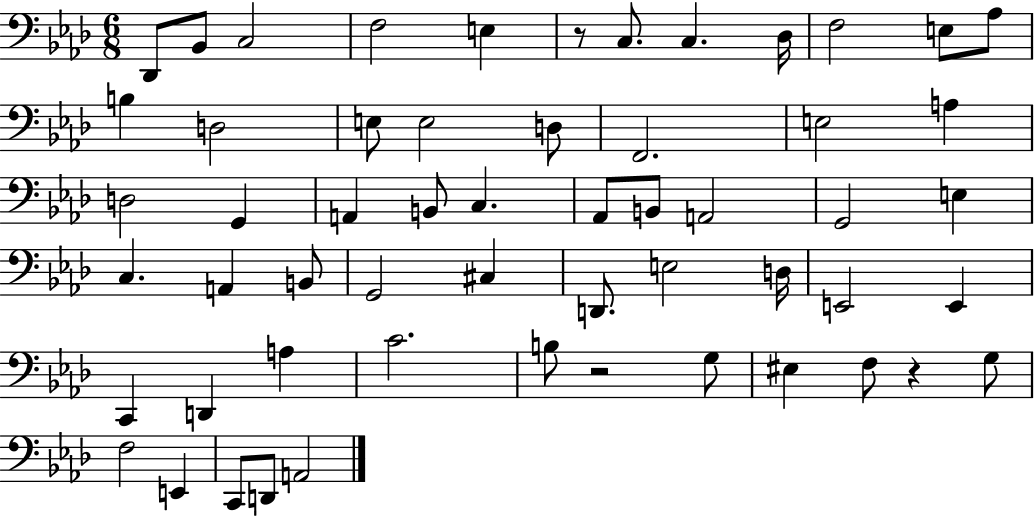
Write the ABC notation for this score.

X:1
T:
M:6/8
L:1/8
K:Ab clef=bass
D,, B,, C,4 | F,4 =E,2 | z C,3/2 C,3 D,/2 | F,4 =E, A, |
=B,2 =D,4 | =E, =E,4 =D, | F,,6 | =E,4 =A,2 |
=D,4 G,,2 | =A,,2 =B,, C,3 | A,, =B,, =A,,4 | G,,4 =E,2 |
C,3 =A,,2 =B,, | G,,4 ^C,2 | =D,,3/2 =E,4 =D,/2 | =E,,4 =E,,2 |
C,,2 =D,,2 =A,2 | C6 | =B, z4 G, | ^E,2 F, z2 G, |
F,4 =E,,2 | C,, =D,, =A,,4 |]